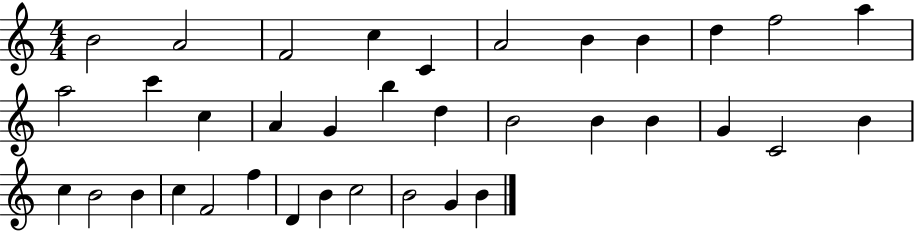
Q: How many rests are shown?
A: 0